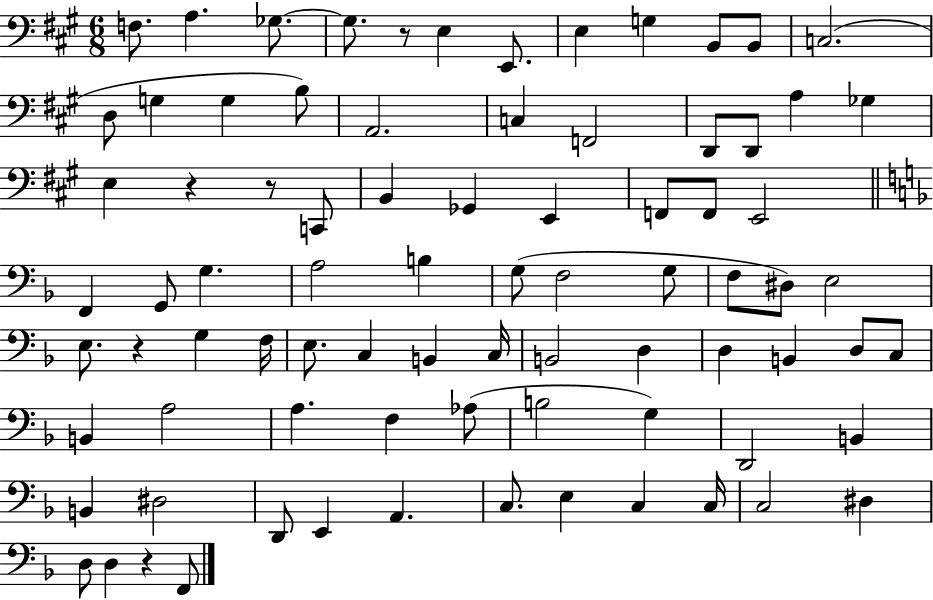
X:1
T:
M:6/8
L:1/8
K:A clef=bass
=F,3/2 A,3 _G,3/2- | _G,3/2 z E,2 E,,3/2 | E,2 =G,2 B,, B,, | (=C,6 |
D, =G,2 =G,2 B,) | A,,6 | =C,2 =F,,4 | D,, D,, A,2 _G,2 |
E,2 z2 z =C,, | B,,2 _G,,2 E,,2 | =F,, =F,, E,,4 ||
K:F clef=bass
F,,2 G,, G,3 | A,4 =B,2 | (G, F,4 G, | F, ^D,) E,4 |
E,3/2 z2 G,2 F,/2 | E,3/2 C,2 =B,,2 C,/2 | =B,,4 D,2 | D,2 =B,,2 D, C, |
=B,,2 A,4 | A,3 F,2 (_A, | =B,4 G,2) | D,,4 =B,,2 |
=B,,2 ^D,4 | D,, E,,2 A,,3 | C,3/2 E,2 C,2 C,/2 | C,4 ^D,2 |
D, D,2 z2 F,, |]